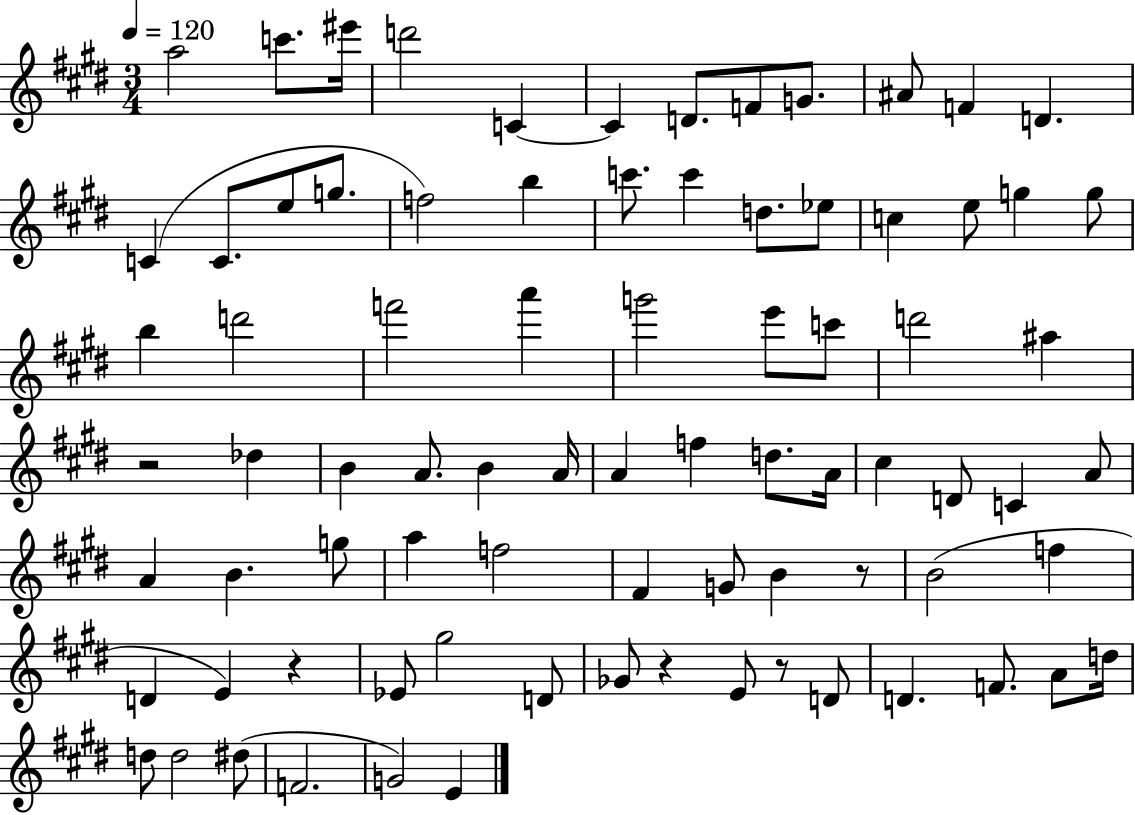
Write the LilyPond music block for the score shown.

{
  \clef treble
  \numericTimeSignature
  \time 3/4
  \key e \major
  \tempo 4 = 120
  a''2 c'''8. eis'''16 | d'''2 c'4~ | c'4 d'8. f'8 g'8. | ais'8 f'4 d'4. | \break c'4( c'8. e''8 g''8. | f''2) b''4 | c'''8. c'''4 d''8. ees''8 | c''4 e''8 g''4 g''8 | \break b''4 d'''2 | f'''2 a'''4 | g'''2 e'''8 c'''8 | d'''2 ais''4 | \break r2 des''4 | b'4 a'8. b'4 a'16 | a'4 f''4 d''8. a'16 | cis''4 d'8 c'4 a'8 | \break a'4 b'4. g''8 | a''4 f''2 | fis'4 g'8 b'4 r8 | b'2( f''4 | \break d'4 e'4) r4 | ees'8 gis''2 d'8 | ges'8 r4 e'8 r8 d'8 | d'4. f'8. a'8 d''16 | \break d''8 d''2 dis''8( | f'2. | g'2) e'4 | \bar "|."
}